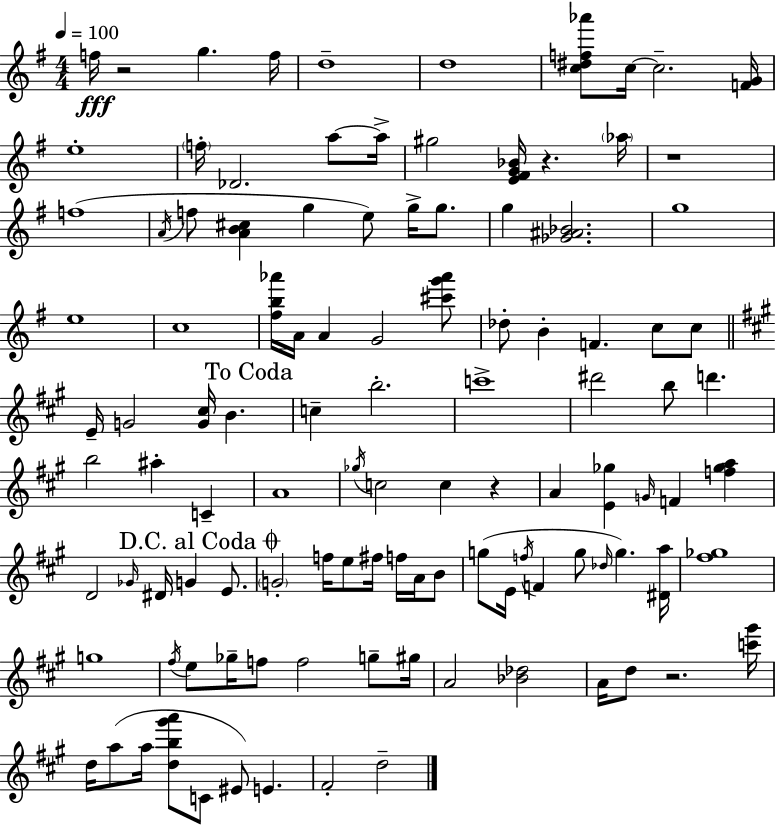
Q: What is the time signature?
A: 4/4